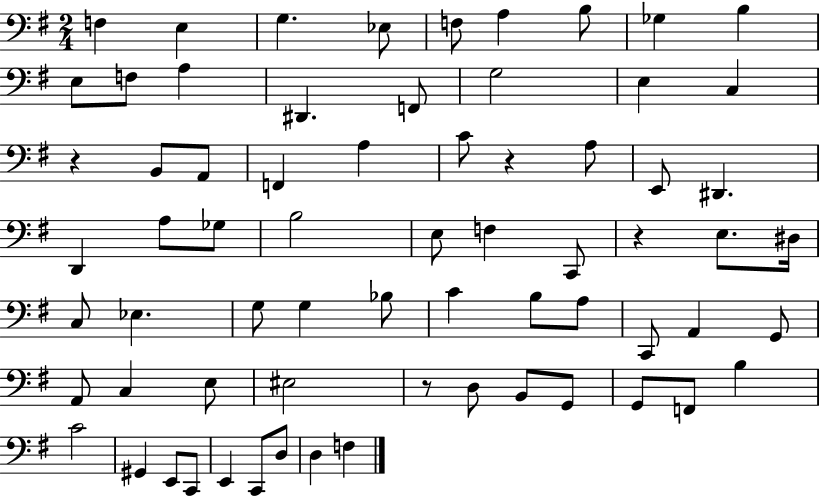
X:1
T:
M:2/4
L:1/8
K:G clef=bass
=F,2 E,2 | G,3 _E, | =F, A,2 B, | _G,2 B,2 |
E, =F, A,2 | ^D,,3 =F,, | G,4 | E,2 C,2 |
z2 B,, A,, | =F,,2 A,2 | C z2 A, | E,, ^D,,3 |
D,,2 A, _G, | B,4 | E, =F,2 C,, | z2 E,3/2 ^D,/2 |
C, _E,3 | G, G,2 _B, | C2 B, A, | C,, A,,2 G,, |
A,, C,2 E, | ^E,4 | z D, B,, G,, | G,, =F,, B,2 |
C4 | ^G,,2 E,, C,, | E,,2 C,, D, | D,2 =F,2 |]